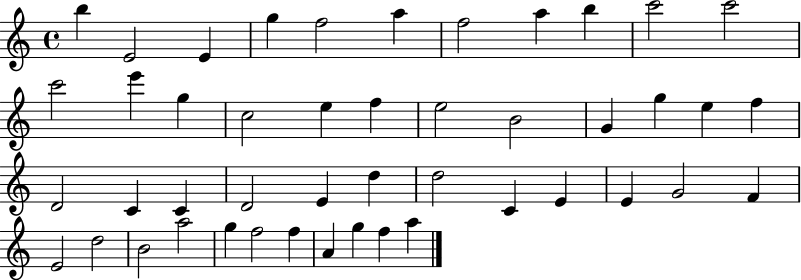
{
  \clef treble
  \time 4/4
  \defaultTimeSignature
  \key c \major
  b''4 e'2 e'4 | g''4 f''2 a''4 | f''2 a''4 b''4 | c'''2 c'''2 | \break c'''2 e'''4 g''4 | c''2 e''4 f''4 | e''2 b'2 | g'4 g''4 e''4 f''4 | \break d'2 c'4 c'4 | d'2 e'4 d''4 | d''2 c'4 e'4 | e'4 g'2 f'4 | \break e'2 d''2 | b'2 a''2 | g''4 f''2 f''4 | a'4 g''4 f''4 a''4 | \break \bar "|."
}